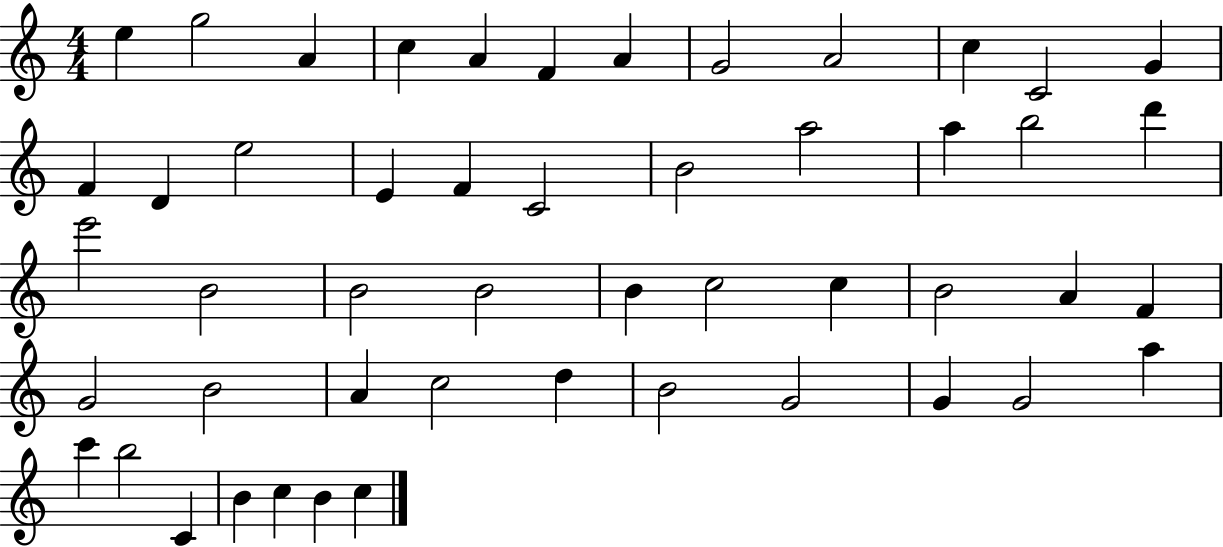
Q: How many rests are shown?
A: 0